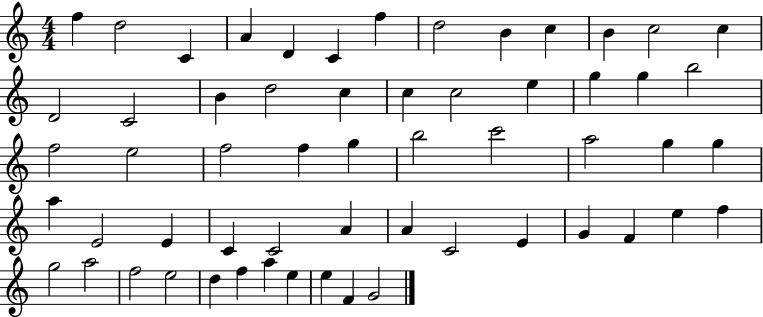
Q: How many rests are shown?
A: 0